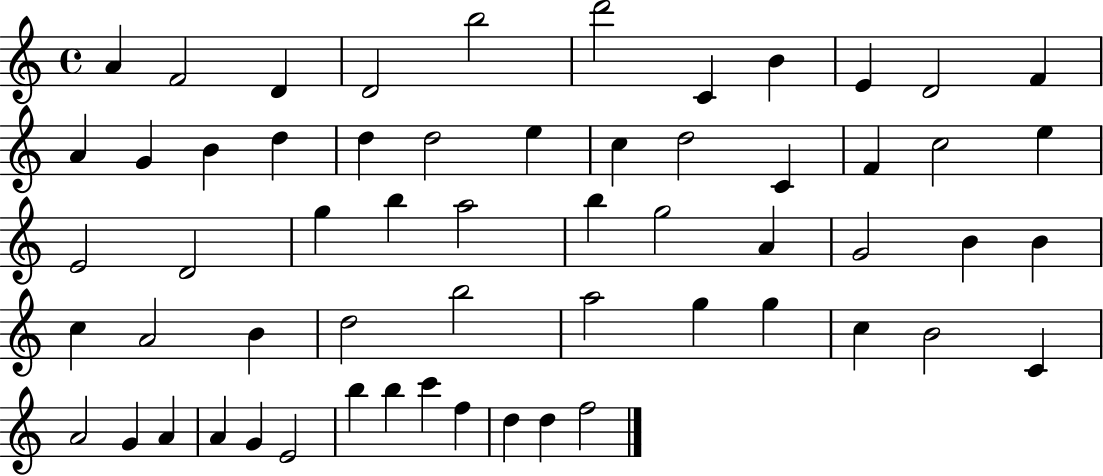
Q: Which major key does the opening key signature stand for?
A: C major